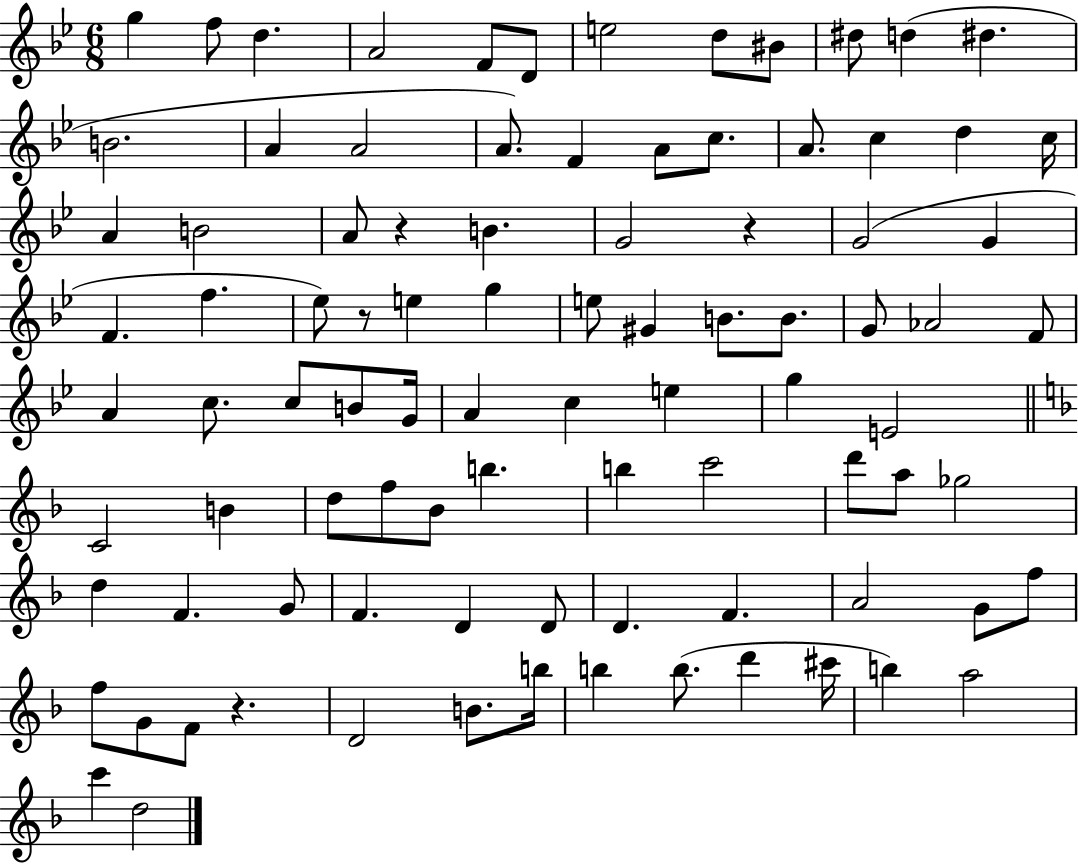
G5/q F5/e D5/q. A4/h F4/e D4/e E5/h D5/e B#4/e D#5/e D5/q D#5/q. B4/h. A4/q A4/h A4/e. F4/q A4/e C5/e. A4/e. C5/q D5/q C5/s A4/q B4/h A4/e R/q B4/q. G4/h R/q G4/h G4/q F4/q. F5/q. Eb5/e R/e E5/q G5/q E5/e G#4/q B4/e. B4/e. G4/e Ab4/h F4/e A4/q C5/e. C5/e B4/e G4/s A4/q C5/q E5/q G5/q E4/h C4/h B4/q D5/e F5/e Bb4/e B5/q. B5/q C6/h D6/e A5/e Gb5/h D5/q F4/q. G4/e F4/q. D4/q D4/e D4/q. F4/q. A4/h G4/e F5/e F5/e G4/e F4/e R/q. D4/h B4/e. B5/s B5/q B5/e. D6/q C#6/s B5/q A5/h C6/q D5/h